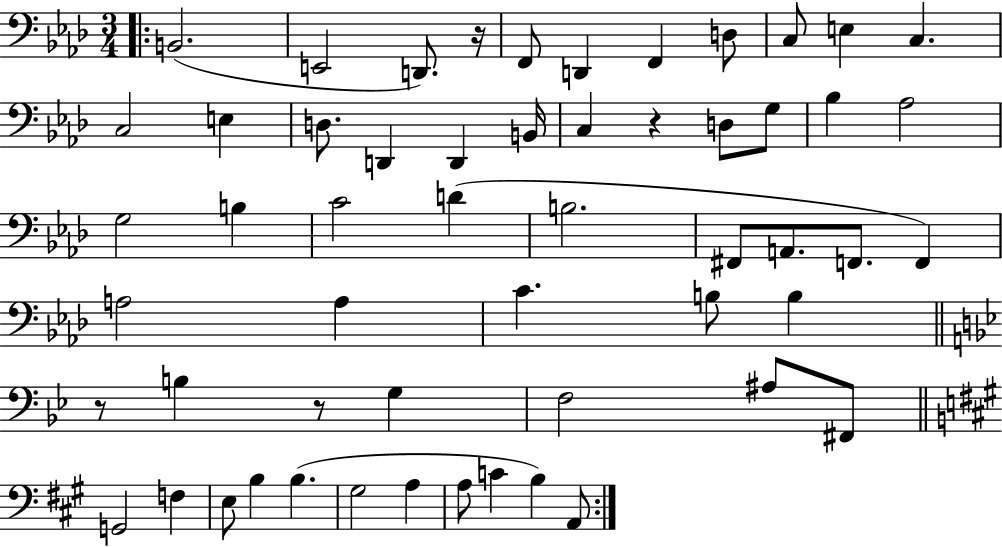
X:1
T:
M:3/4
L:1/8
K:Ab clef=bass
|: (=B,,6 | =E,,4 =D,,3/2) z/2 | F,, =D,,2 F,,2 =D, | C, =E,2 C,3 |
C,4 =E,2 | =D,3/2 =D,,2 =D,,2 =B,,/2 | C,2 z2 =D, G, | B,2 A,4 |
G,4 =B,2 | C4 (=D2 | =B,6 | ^F,, =A,,3/2 =F,,3/2 =F,,2) |
=A,4 =A,2 | C3 =B, =B,2 ||
K:Gm clef=bass
z =B,2 z G,2 | F,4 ^A, ^F,, ||
K:A clef=bass
=G,,4 =F,2 | E, B,2 (B,3 | G,4 A,2 | A, =C2 B,2) A,, :|